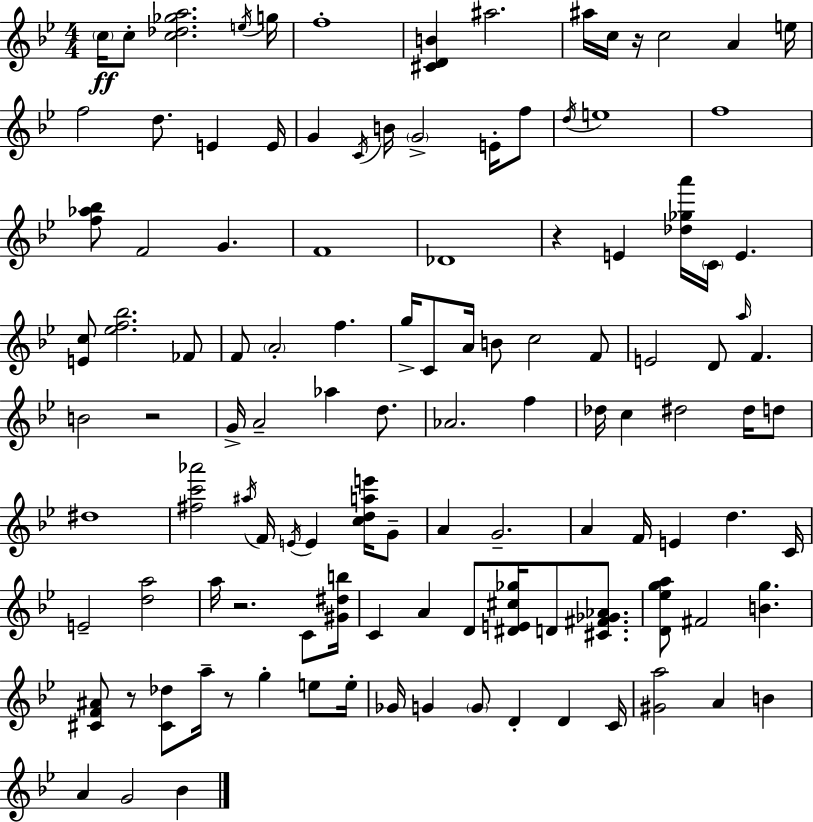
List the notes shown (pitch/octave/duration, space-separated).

C5/s C5/e [C5,Db5,Gb5,A5]/h. {E5/s} G5/s F5/w [C#4,D4,B4]/q A#5/h. A#5/s C5/s R/s C5/h A4/q E5/s F5/h D5/e. E4/q E4/s G4/q {C4/s} B4/s G4/h E4/s F5/e {D5/s} E5/w F5/w [F5,Ab5,Bb5]/e F4/h G4/q. F4/w Db4/w R/q E4/q [Db5,Gb5,A6]/s C4/s E4/q. [E4,C5]/e [Eb5,F5,Bb5]/h. Fb4/e F4/e A4/h F5/q. G5/s C4/e A4/s B4/e C5/h F4/e E4/h D4/e {A5/s} F4/q. B4/h R/h G4/s A4/h Ab5/q D5/e. Ab4/h. F5/q Db5/s C5/q D#5/h D#5/s D5/e D#5/w [F#5,C6,Ab6]/h {A#5/s} F4/s {E4/s} E4/q [C5,D5,A5,E6]/s G4/e A4/q G4/h. A4/q F4/s E4/q D5/q. C4/s E4/h [D5,A5]/h A5/s R/h. C4/e [G#4,D#5,B5]/s C4/q A4/q D4/e [D#4,E4,C#5,Gb5]/s D4/e [C#4,F#4,Gb4,Ab4]/e. [D4,Eb5,G5,A5]/e F#4/h [B4,G5]/q. [C#4,F4,A#4]/e R/e [C#4,Db5]/e A5/s R/e G5/q E5/e E5/s Gb4/s G4/q G4/e D4/q D4/q C4/s [G#4,A5]/h A4/q B4/q A4/q G4/h Bb4/q